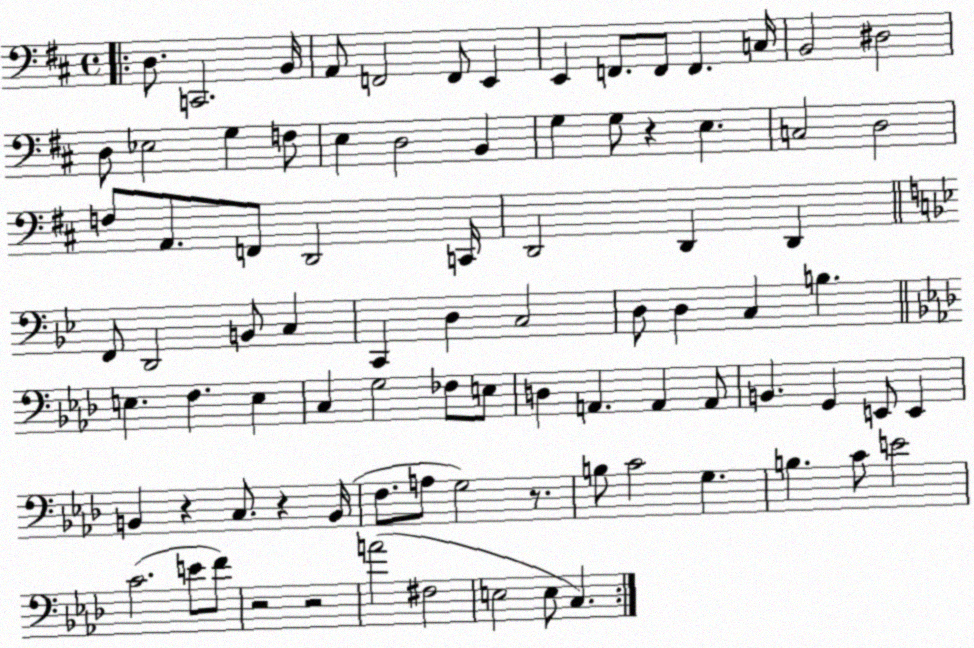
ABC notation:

X:1
T:
M:C
L:1/8
K:D clef=bass
|: D,3/2 =C,,6 B,,/2 | A,, =F,,4 =F,, E,,2 | E,,2 =F,,3/2 =F,, =F,,3 =C,/2 | B,,4 ^D,4 |
D, _E,4 G,2 =F, | E,2 D,4 B,,2 | G,2 G, z2 E,3 | =C,4 D,4 |
=F, A,,3/2 =F,, D,,4 =C,,/2 | D,,4 D,,2 D,,2 ||
K:Gm clef=bass
F,, D,,4 =B,, C,2 | C,,2 D,2 C,4 | D, D,2 C,2 =B,3 ||
K:Ab clef=bass
=E,3 F,3 =E,2 | C,2 G,4 _F, =E, | =D,2 =A,,3 =A,,2 =A,, | =B,,3 G,,2 =E,, =E,,2 |
=B,,2 z2 C,3/2 z2 (=B,,/2 | F,3/2 =A, G,4) z3/2 | =B, C4 G,3 | =B,3 C =E4 |
(C6 =E F) | z4 z4 | (=A4 ^F,4 | =E,4 =E, C,3) :|